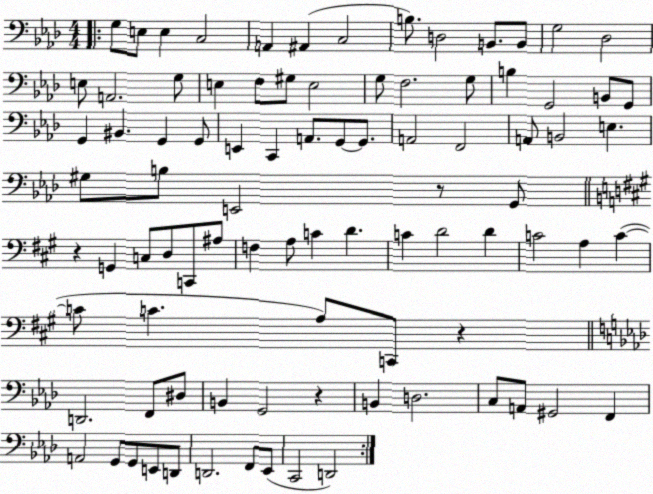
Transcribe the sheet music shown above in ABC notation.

X:1
T:
M:4/4
L:1/8
K:Ab clef=bass
|: G, =E, =E,2 C,4 | =A,,2 (^A,,2 C,4 | =B,3/2) =D,4 =B,,3/2 =B,, | G,4 D,4 |
=E, =A,,6 G, | =E,2 F, ^G, =E,4 | G, F,6 G, | =B,2 G,,4 =B,, G,, |
G,,2 ^B,,3 G,,2 G,, | =E,,2 C,,2 =A,,3/2 G,,- G,,3/2 | =A,,4 F,,4 | =A,, =B,,4 =E,3 |
^G, =B, =E,,4 z =G,, ||
K:A clef=bass
z2 =G,,2 =C, D, =C,, ^A, | =F,2 A, =C2 D3 | =C2 D4 D2 | =C4 A,2 (=C2- |
=C =C3 A,) =C,, z2 ||
K:Ab clef=bass
=D,,6 F,, ^D, | =B,,2 G,,4 z2 | =B,,2 =D,6 | C, =A,, ^G,,4 F,,2 |
=A,,4 G,, G,, =E,, =D,, | =D,,6 F,, (E,, | C,,4 =D,,4) :|